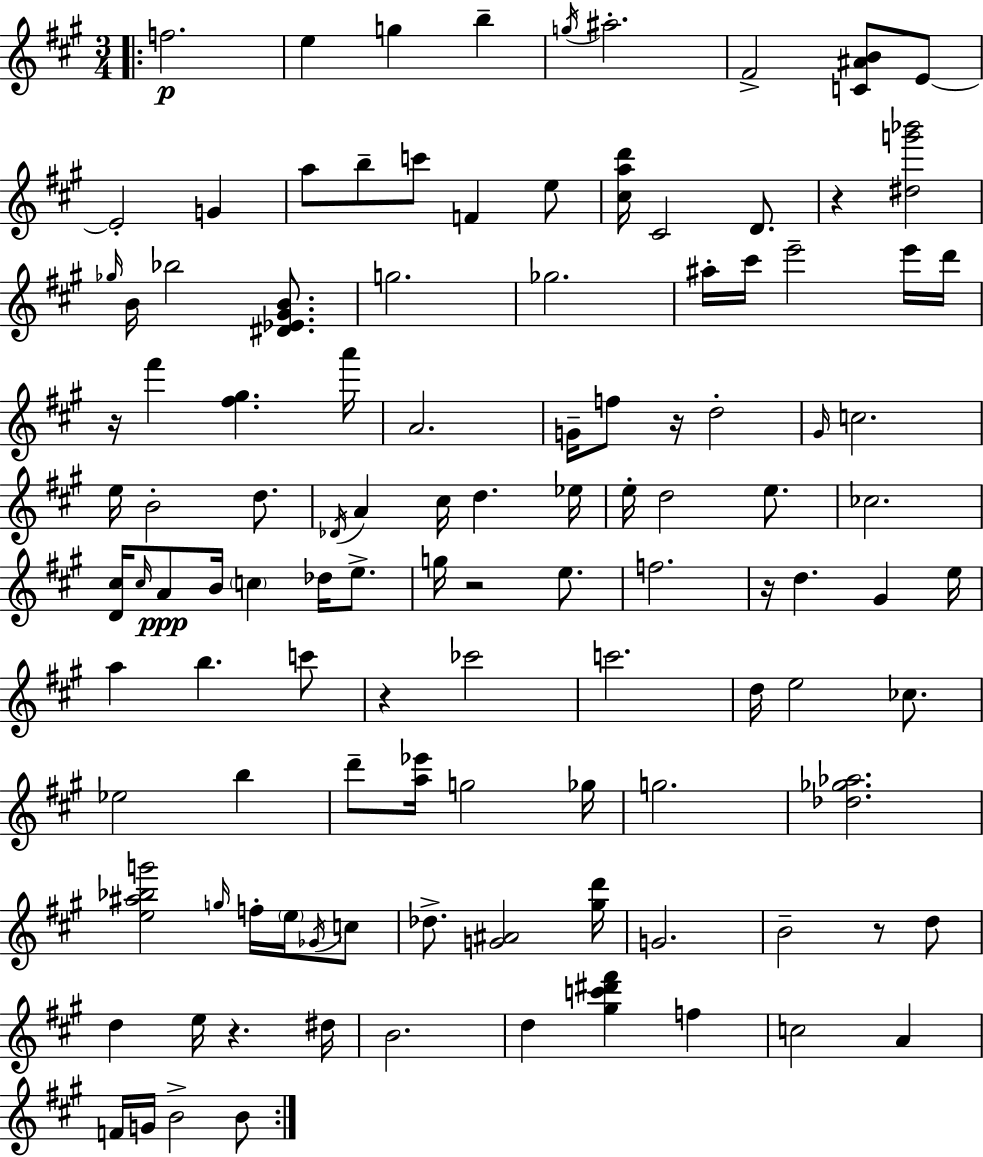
X:1
T:
M:3/4
L:1/8
K:A
|: !p!=f6 | e2 =g2 !tenuto!b2 | {/=g/2} .^a6 | !accent!F4 [=C^AB] E- |
.E4 =G2 | a !tenuto!b =c' =F2 e | [cad']/2 C4 D3/2 | z2 [^d=g'_b']4 |
{_g/2} B/2 _b4 [^D_E^G=B]3/2 | =g6 | _g6 | .^a/2 c'/2 !tenuto!e'4 e'/2 d'/2 |
z/2 f'2 [fg]3 a'/2 | A6 | !tenuto!=G/2 =f z/2 .d4 | {G/2} =c6 |
e/2 .B4 d3/2 | {/_D/2} A2 c/2 =d3 _e/2 | .e/2 d4 e3/2 | _c6 |
[Dc]/2 {c/2} !ppp!A B/2 =c2 _d/2 !accent!e3/2 | =g/2 z4 e3/2 | =f6 | z/2 d3 G2 e/2 |
a2 b3 =c' | z2 _c'4 | =c'6 | d/2 e4 _c3/2 |
_e4 b2 | !tenuto!d' [a_e']/2 =g4 _g/2 | =g6 | [_d_g_a]6 |
[e^a_b=g']4 {=g/2} .=f/2 e/2 {/_G/2} =c | !accent!_d3/2 [=G^A]4 [^g=d']/2 | =G6 | !tenuto!B4 z d |
d2 e/2 z3 ^d/2 | B6 | d2 [g=c'^d'f']2 =f2 | =c4 A2 |
=F/2 =G/2 !accent!B4 B :|